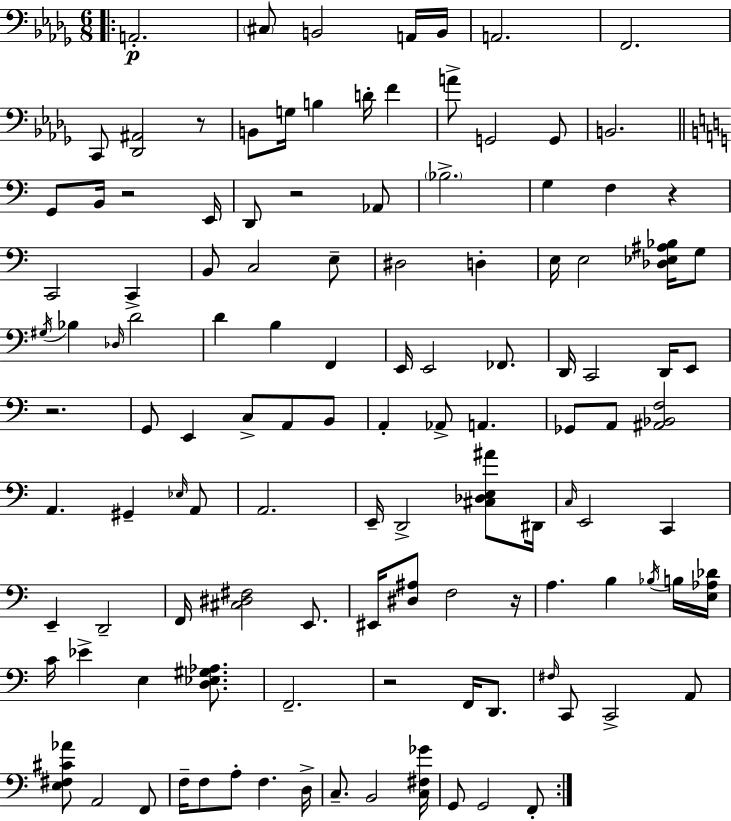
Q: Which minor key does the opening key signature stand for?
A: Bb minor